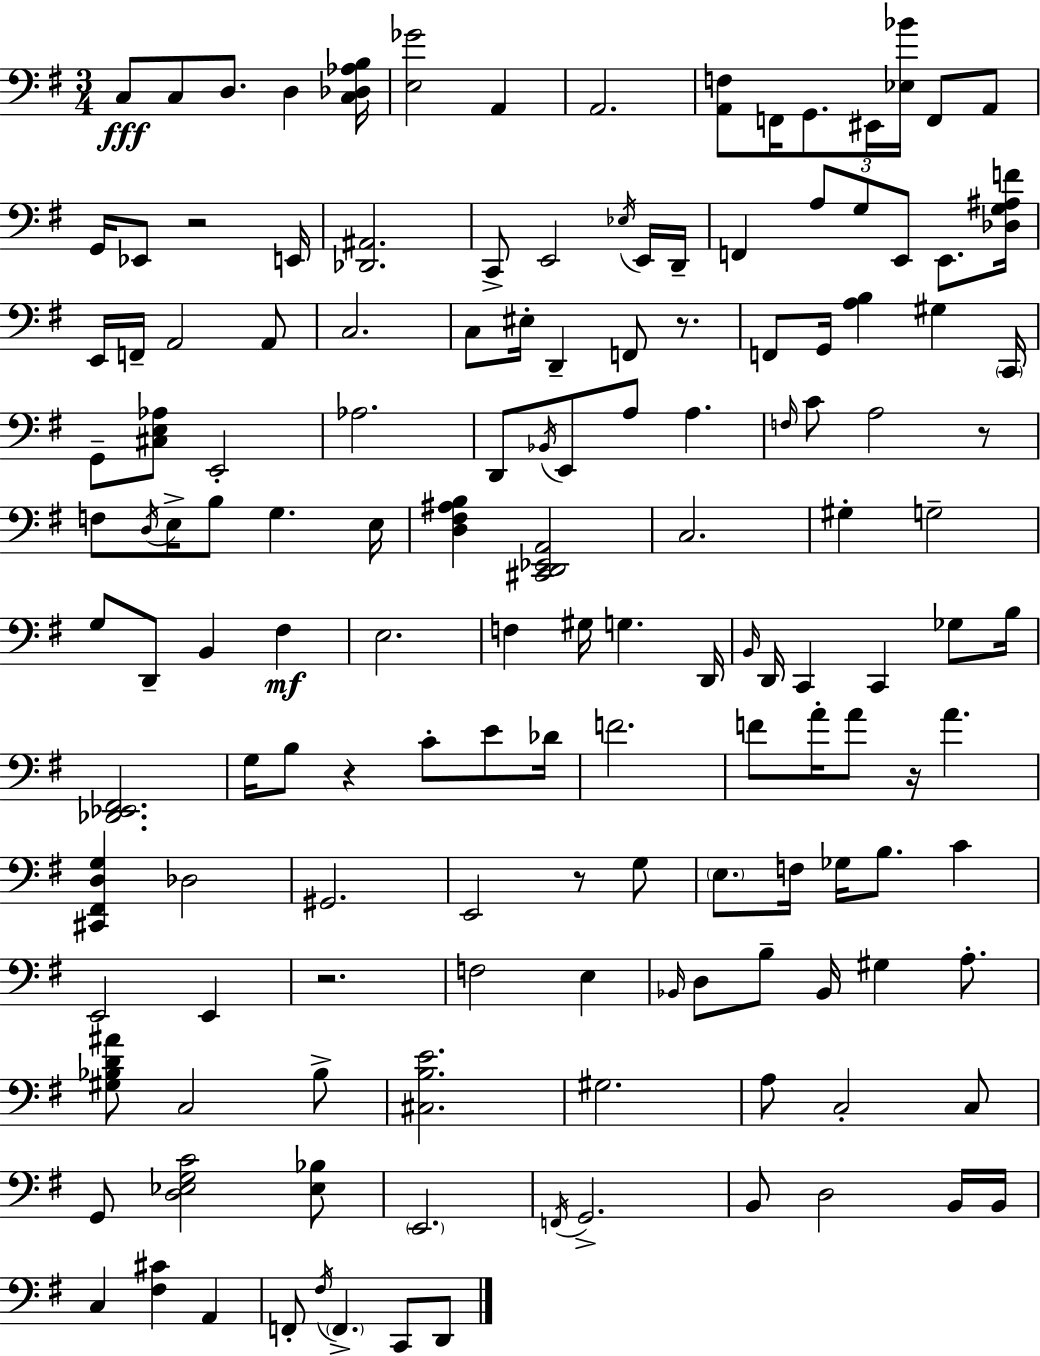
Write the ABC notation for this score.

X:1
T:
M:3/4
L:1/8
K:G clef=bass
!fff!C, C, D,3/2 D,2 [C,_D,_A,B,]/2 | [E,_G]4 A,,2 | A,,6 | [A,,=F,] =F,,/2 G,,3/2 ^E,,/2 [_E,_B]/2 =F,, A,, |
G,,/2 _E,, z4 =E,,/2 | [_D,,^A,,]6 | !accent!C,, E,,4 {/_E,/2} =E,,/2 !tenuto!D,,/2 | =F,,2 (3A, G, E,, E,,3/2 [_D,G,^A,=F]/2 |
E,,/2 !tenuto!=F,,/2 A,,4 A,, | C,6 | C, .^E,/2 !tenuto!D,,2 =F,, z3/2 | =F,, G,,/2 [A,B,]2 ^G,2 C,,/2 |
!tenuto!G,, [^C,E,_A,] .E,,4 | _A,6 | D,, {/_B,,/2} E,, A, A,3 | {=F,/2} C A,4 z |
=F, {/D,/2} !accent!E,/2 B, G,3 E,/2 | [D,F,^A,B,]2 [^C,,D,,_E,,=A,,]4 | C,6 | .^G,2 !tenuto!=G,4 |
G, !tenuto!D,, B,,2 !mf!F,2 | E,6 | =F,2 ^G,/2 =G,3 D,,/2 | {B,,/2} D,,/2 C,,2 C,,2 _G, B,/2 |
[_D,,_E,,F,,]6 | G,/2 B, z2 .C E _D/2 | =F6 | =F .A/2 A z/2 A3 |
[^C,,F,,D,G,]2 _D,4 | ^G,,6 | E,,4 z G, | E,3/2 =F,/2 _G,/2 B,3/2 C2 |
E,,4 E,,2 | z6 | =F,4 E,2 | {_B,,/2} D, !tenuto!=B, _B,,/2 ^G,2 .A,3/2 |
[^G,_B,D^A] C,4 !accent!_B, | [^C,B,E]6 | ^G,6 | A, .C,4 C, |
G,, [D,_E,G,C]4 [_E,_B,] | E,,6 | {/=F,,/2} !accent!G,,6 | B,, D,4 B,,/2 B,,/2 |
C,2 [F,^C]2 A,,2 | .=F,, {/^F,/2} !accent!=F,,3 C,, D,, |]